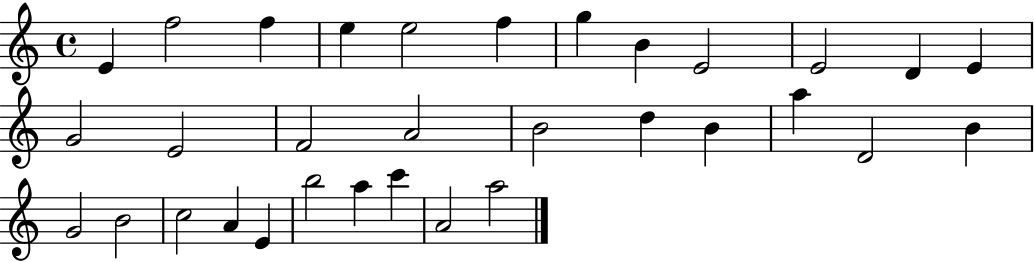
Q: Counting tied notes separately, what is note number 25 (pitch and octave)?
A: C5